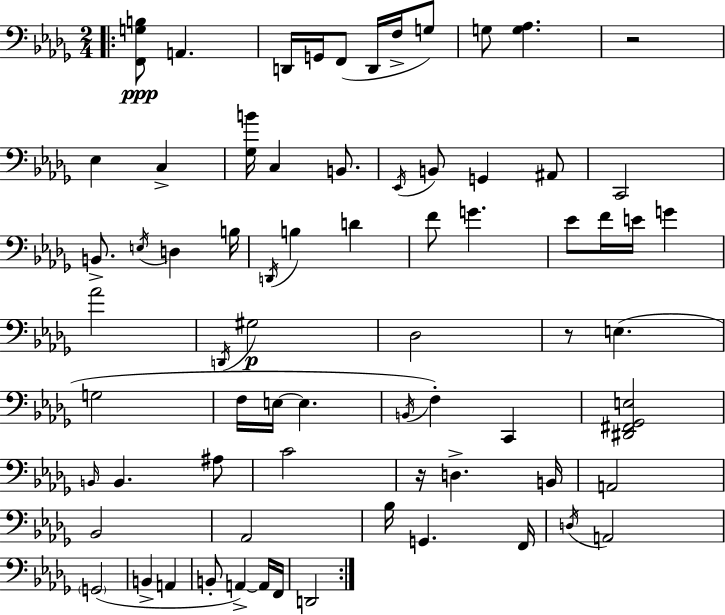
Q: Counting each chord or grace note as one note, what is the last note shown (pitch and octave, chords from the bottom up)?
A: D2